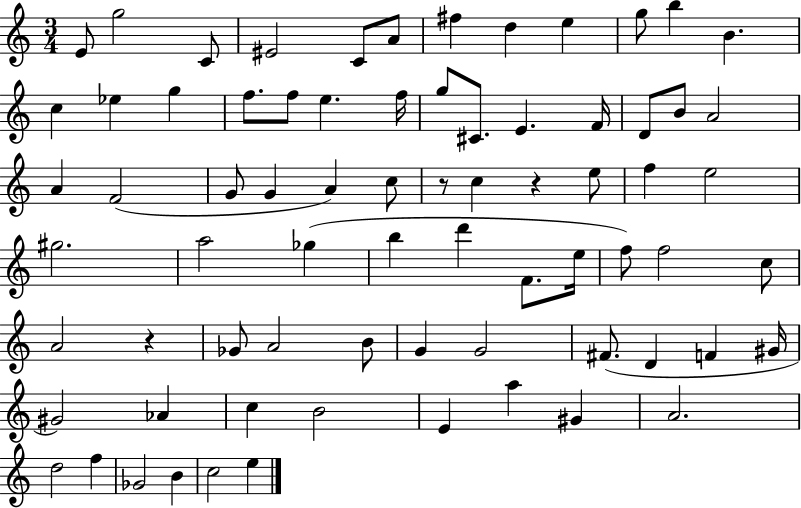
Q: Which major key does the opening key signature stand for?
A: C major